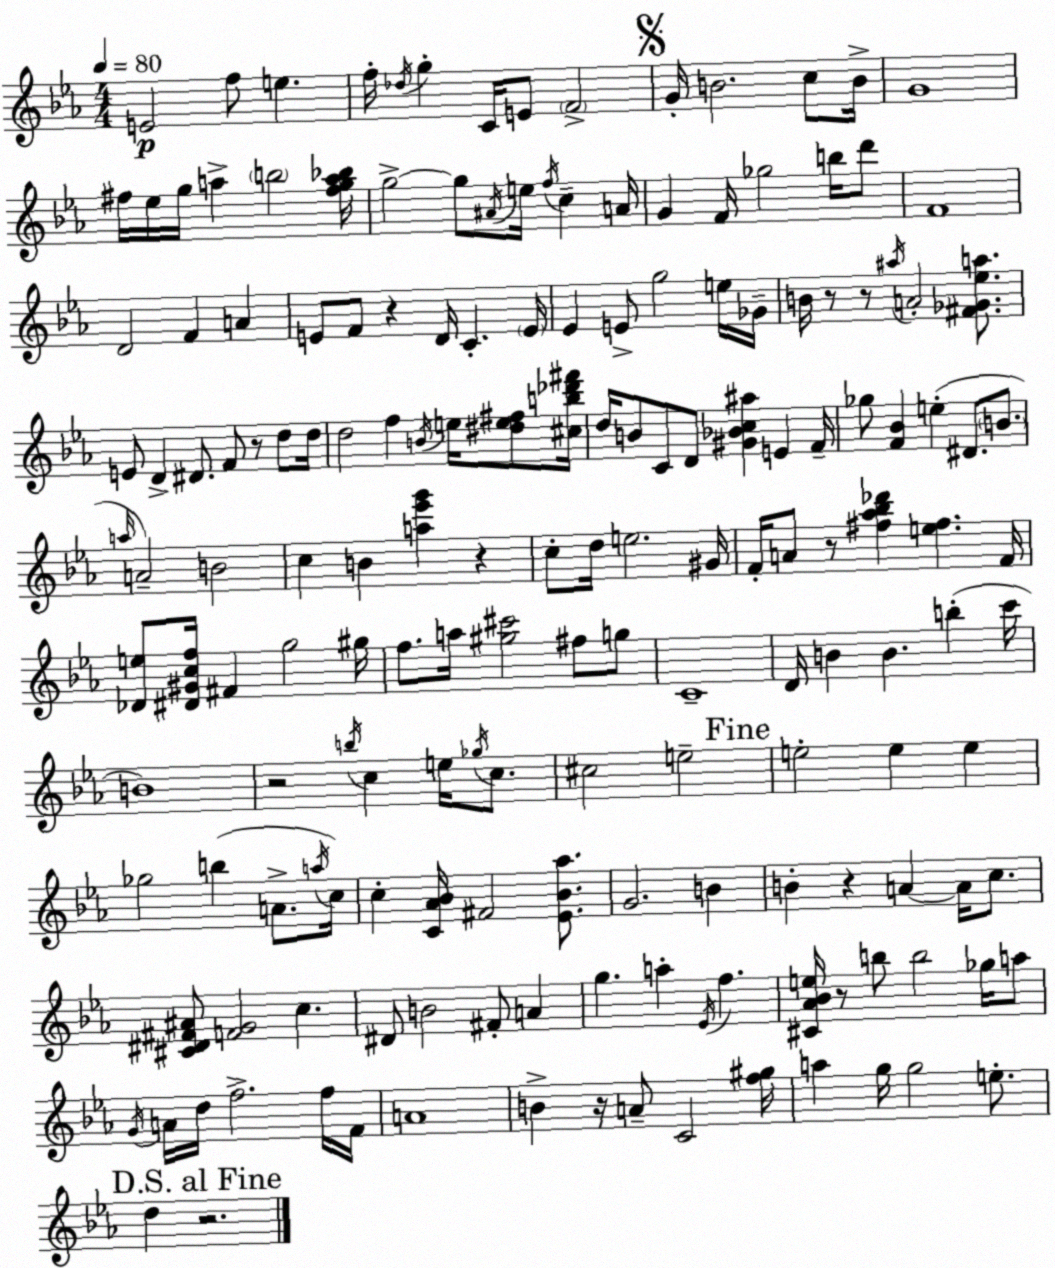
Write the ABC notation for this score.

X:1
T:
M:4/4
L:1/8
Q:1/4=80
K:Eb
!p!=E4 f =e3 | .f/2 {/_d/2} .g2 C/2 =E !accent!F4 !segno!| .G/2 =B6 c !accent!=B/2 | G8 |
^f/2 e/2 g/2 !accent!=a2 =b4 [^fg=a_b]/2 | !accent!g4- g {/^A/2} =e/2 {/f/2} !tenuto!c2 =A/2 | G2 F/2 _g4 =b/2 d' | F8 |
D4 F2 =A2 | =E F z2 D/2 .C3 =E/2 | E2 !accent!=E g4 =e/2 !tenuto!_G/2 | =B/2 z z {/^a/2} .=A4 [^F_Ge=a]3/2 |
=E !accent!D2 ^D3/2 F z =d =d/2 | d4 f2 {/=B/2} =e/2 [^d=e^f] [^c=b_d'^f']/2 | d/2 =B C D [^G_Bc^a]2 =E2 !tenuto!F/2 | _g [FB]2 (.=e2 ^D3/2 =B3/2 |
{=a/2} !tenuto!=A4) =B4 | c2 =B2 [=ae'g']2 z2 | .c d/2 =e6 ^G/2 | .F/2 =A z [^f_ab_d']2 [=e^f]3 =F/2 |
[_D=e] [^D^Gcf]/2 ^F2 =g4 ^g/2 | f3/2 =a/2 [^g^c']4 ^f =g | !tenuto!C8 | D/2 =B2 =B3 (.=b2 c'/2 |
=B8) | z4 {/=b/2} c2 =e/2 {/_g/2} c3/2 | ^c4 !tenuto!=e4 "^Fine"| .=e4 =e2 =e2 |
_g4 (=b2 !accent!=A3/2 {/=a/2} c/2) | .c2 [CAB]/2 ^F4 [EBa]3/2 | G6 =B2 | .=B2 z2 =A2- =A/2 c3/2 |
[^C^D^F^A] [=FG]4 =c3 | ^D =B4 .^F =A2 | g3 .=a2 {/E/2} f3 | [^CAB=e]/2 z =b =b4 _g/2 =a |
{/G/2} =A/2 d/2 !accent!f6 f/2 F/2 | =A8 | !accent!=B2 z/2 !tenuto!=A C4 [f^g]/2 | =a2 g/2 g4 .=e3/2 |
d2 z6 "^D.S. al Fine"|]